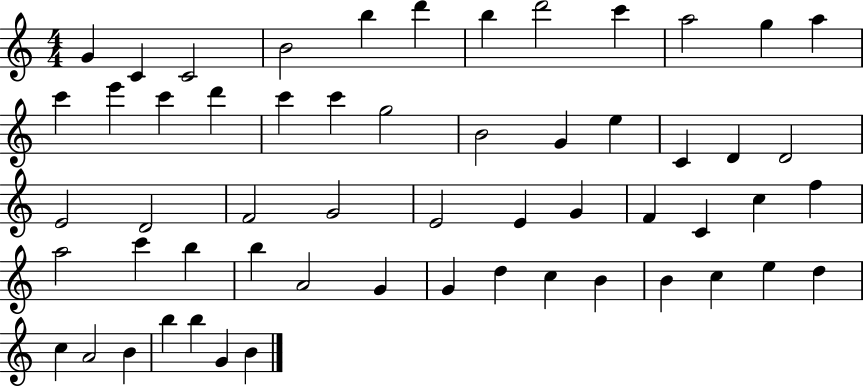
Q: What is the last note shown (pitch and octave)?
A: B4